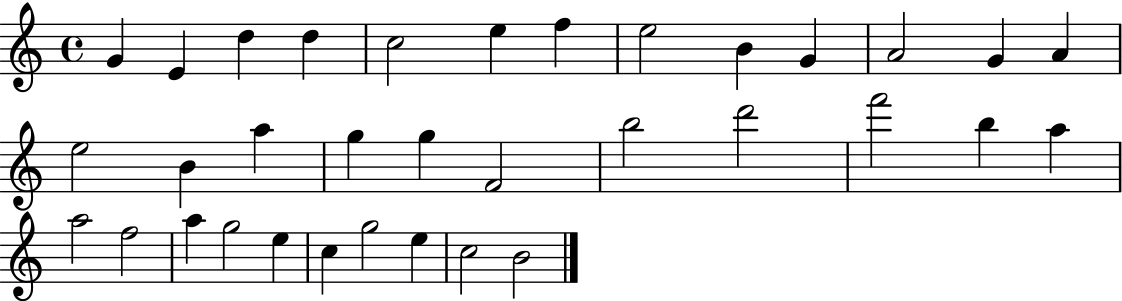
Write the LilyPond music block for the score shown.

{
  \clef treble
  \time 4/4
  \defaultTimeSignature
  \key c \major
  g'4 e'4 d''4 d''4 | c''2 e''4 f''4 | e''2 b'4 g'4 | a'2 g'4 a'4 | \break e''2 b'4 a''4 | g''4 g''4 f'2 | b''2 d'''2 | f'''2 b''4 a''4 | \break a''2 f''2 | a''4 g''2 e''4 | c''4 g''2 e''4 | c''2 b'2 | \break \bar "|."
}